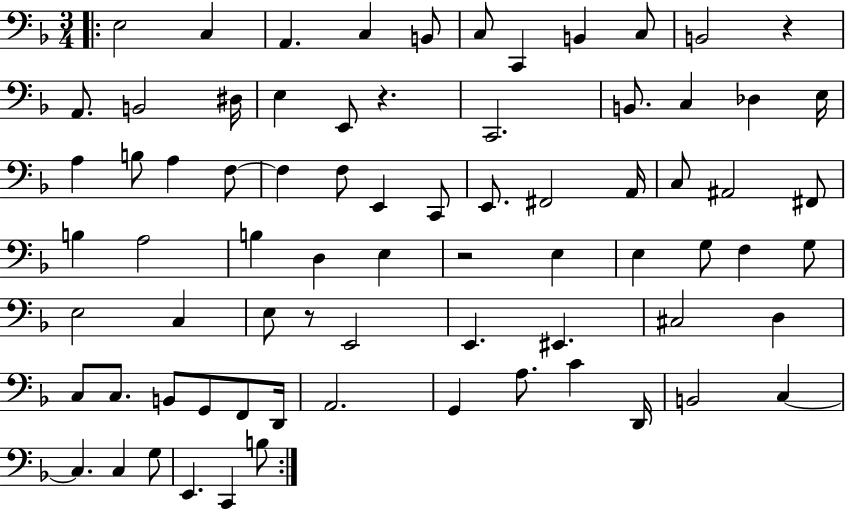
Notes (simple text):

E3/h C3/q A2/q. C3/q B2/e C3/e C2/q B2/q C3/e B2/h R/q A2/e. B2/h D#3/s E3/q E2/e R/q. C2/h. B2/e. C3/q Db3/q E3/s A3/q B3/e A3/q F3/e F3/q F3/e E2/q C2/e E2/e. F#2/h A2/s C3/e A#2/h F#2/e B3/q A3/h B3/q D3/q E3/q R/h E3/q E3/q G3/e F3/q G3/e E3/h C3/q E3/e R/e E2/h E2/q. E#2/q. C#3/h D3/q C3/e C3/e. B2/e G2/e F2/e D2/s A2/h. G2/q A3/e. C4/q D2/s B2/h C3/q C3/q. C3/q G3/e E2/q. C2/q B3/e